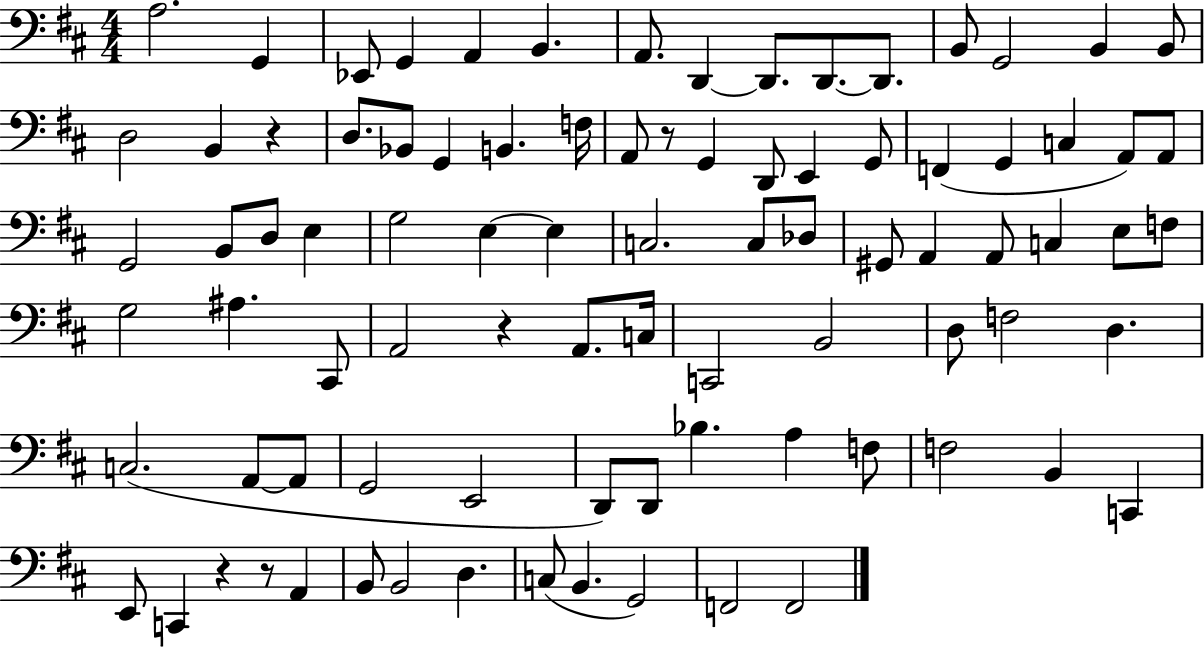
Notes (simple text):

A3/h. G2/q Eb2/e G2/q A2/q B2/q. A2/e. D2/q D2/e. D2/e. D2/e. B2/e G2/h B2/q B2/e D3/h B2/q R/q D3/e. Bb2/e G2/q B2/q. F3/s A2/e R/e G2/q D2/e E2/q G2/e F2/q G2/q C3/q A2/e A2/e G2/h B2/e D3/e E3/q G3/h E3/q E3/q C3/h. C3/e Db3/e G#2/e A2/q A2/e C3/q E3/e F3/e G3/h A#3/q. C#2/e A2/h R/q A2/e. C3/s C2/h B2/h D3/e F3/h D3/q. C3/h. A2/e A2/e G2/h E2/h D2/e D2/e Bb3/q. A3/q F3/e F3/h B2/q C2/q E2/e C2/q R/q R/e A2/q B2/e B2/h D3/q. C3/e B2/q. G2/h F2/h F2/h